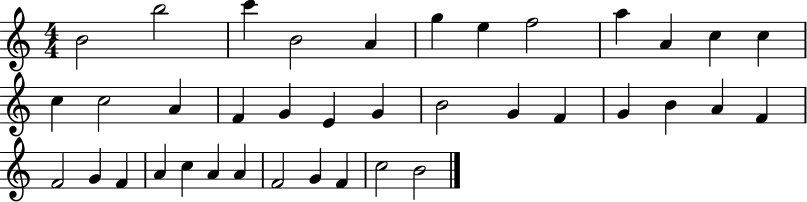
X:1
T:
M:4/4
L:1/8
K:C
B4 b4 | c'2 B4 A2 | g2 e2 f4 | a2 A2 c2 c2 |
c2 c4 A2 | F2 G2 E2 G2 | B4 G2 F2 | G2 B2 A2 F2 |
F4 G2 F2 | A2 c2 A2 A2 | F4 G2 F2 | c4 B4 |]